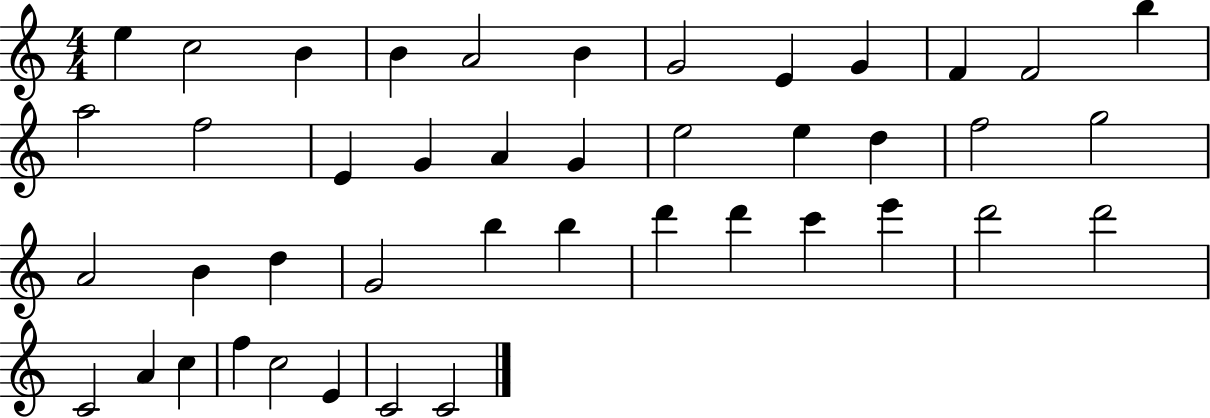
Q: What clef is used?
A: treble